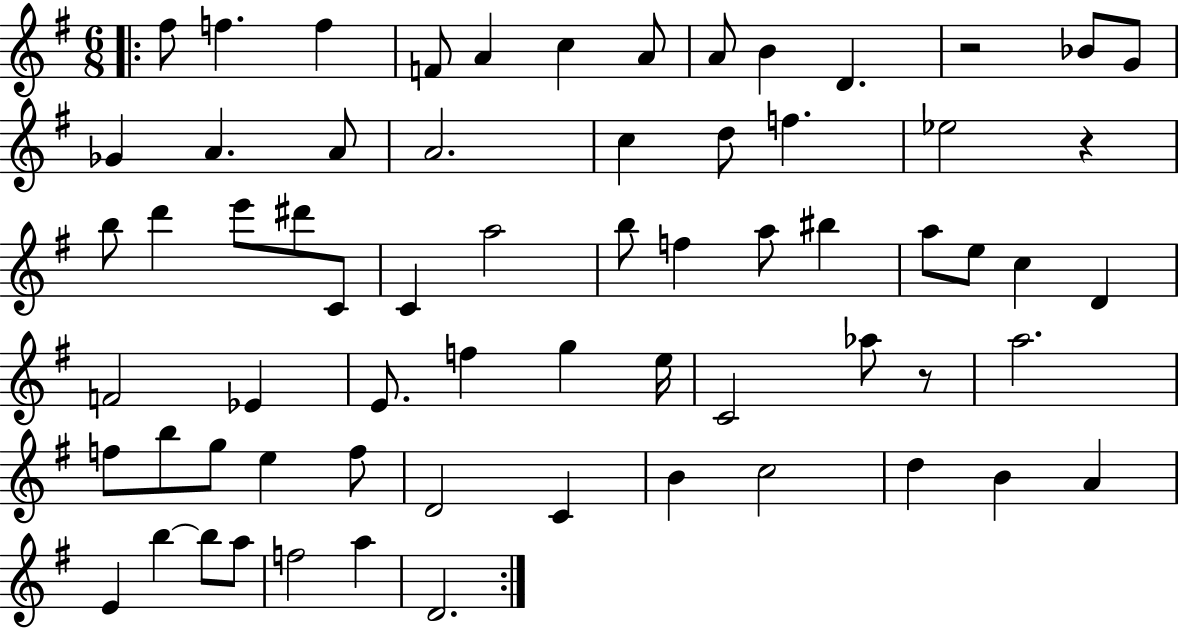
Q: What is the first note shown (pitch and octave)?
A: F#5